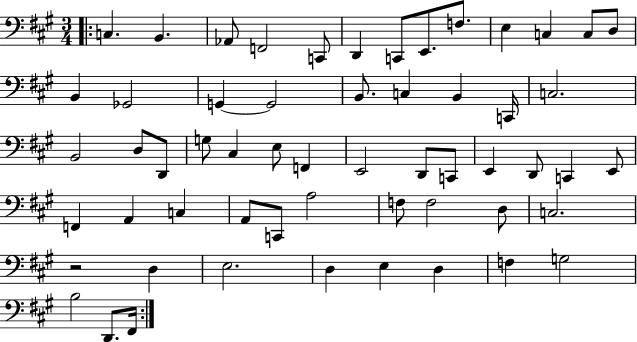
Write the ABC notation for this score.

X:1
T:
M:3/4
L:1/8
K:A clef=bass
|: =C,3 B,,3 | _A,, =F,,4 =C,, | D,,2 =C,, E,,3/2 =F,3/2 | E,2 =C,2 =C, D, |
B,,2 _G,,4 | =G,,2- =G,,4 | B,,3/2 =C,2 B,,2 =C,,/2 | =C,6 |
B,,4 D, D,, | =G, C,2 E, =F,,2 | E,,4 D,, =C,, | E,,2 D,, =C,,2 E,, |
=F,,2 A,,2 =C,2 | A,, =C,, A,4 | =F, =F,4 D, | =C,6 |
z4 D,2 | E,6 | D,2 E,2 D,2 | =F,2 =G,4 |
B,4 D,,3/2 F,,/2 :|